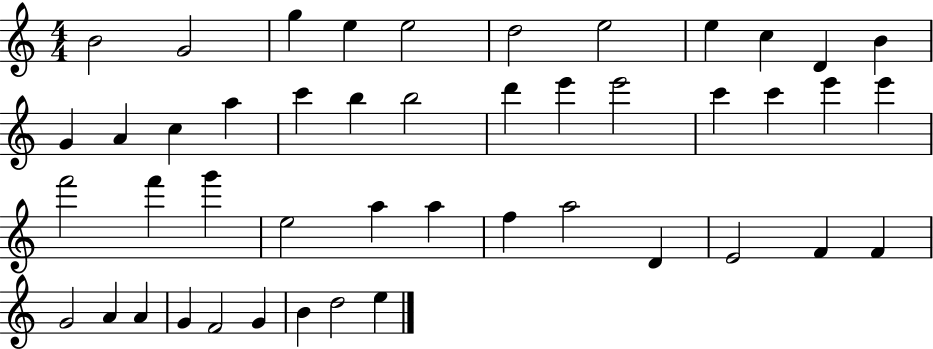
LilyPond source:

{
  \clef treble
  \numericTimeSignature
  \time 4/4
  \key c \major
  b'2 g'2 | g''4 e''4 e''2 | d''2 e''2 | e''4 c''4 d'4 b'4 | \break g'4 a'4 c''4 a''4 | c'''4 b''4 b''2 | d'''4 e'''4 e'''2 | c'''4 c'''4 e'''4 e'''4 | \break f'''2 f'''4 g'''4 | e''2 a''4 a''4 | f''4 a''2 d'4 | e'2 f'4 f'4 | \break g'2 a'4 a'4 | g'4 f'2 g'4 | b'4 d''2 e''4 | \bar "|."
}